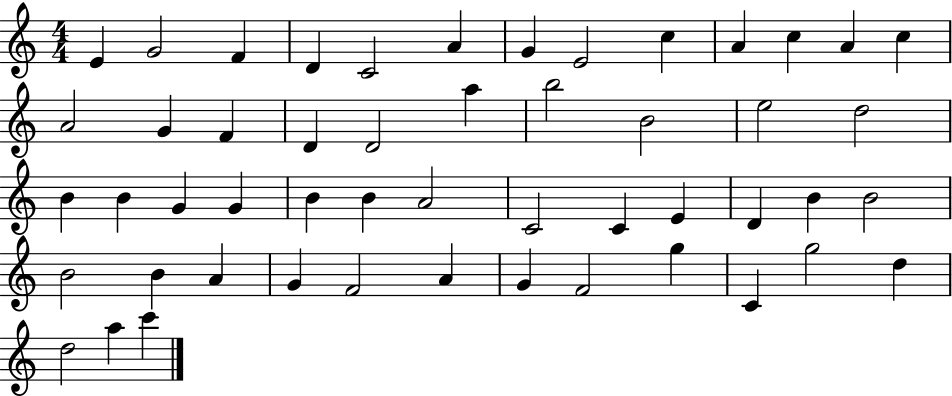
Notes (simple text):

E4/q G4/h F4/q D4/q C4/h A4/q G4/q E4/h C5/q A4/q C5/q A4/q C5/q A4/h G4/q F4/q D4/q D4/h A5/q B5/h B4/h E5/h D5/h B4/q B4/q G4/q G4/q B4/q B4/q A4/h C4/h C4/q E4/q D4/q B4/q B4/h B4/h B4/q A4/q G4/q F4/h A4/q G4/q F4/h G5/q C4/q G5/h D5/q D5/h A5/q C6/q